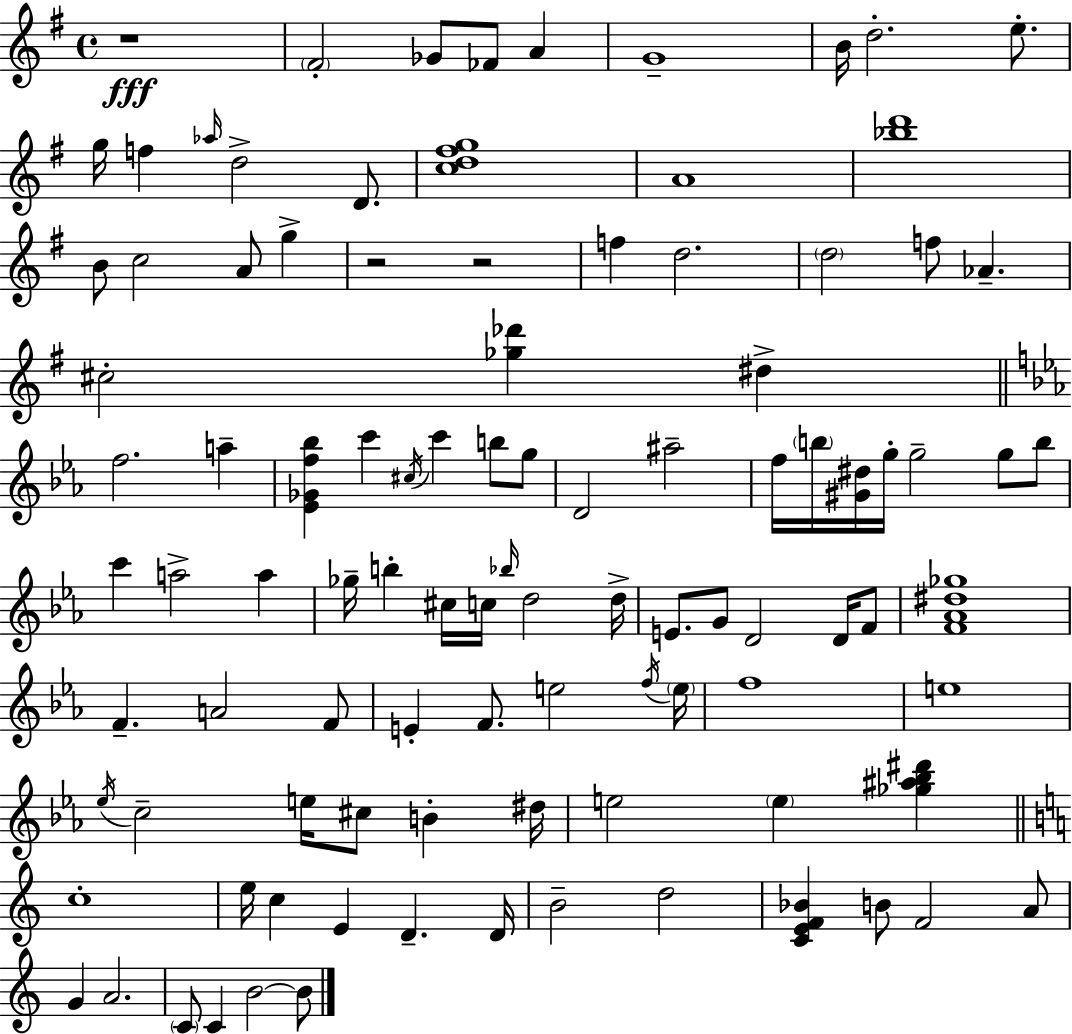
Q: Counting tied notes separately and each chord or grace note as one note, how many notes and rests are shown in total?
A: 101